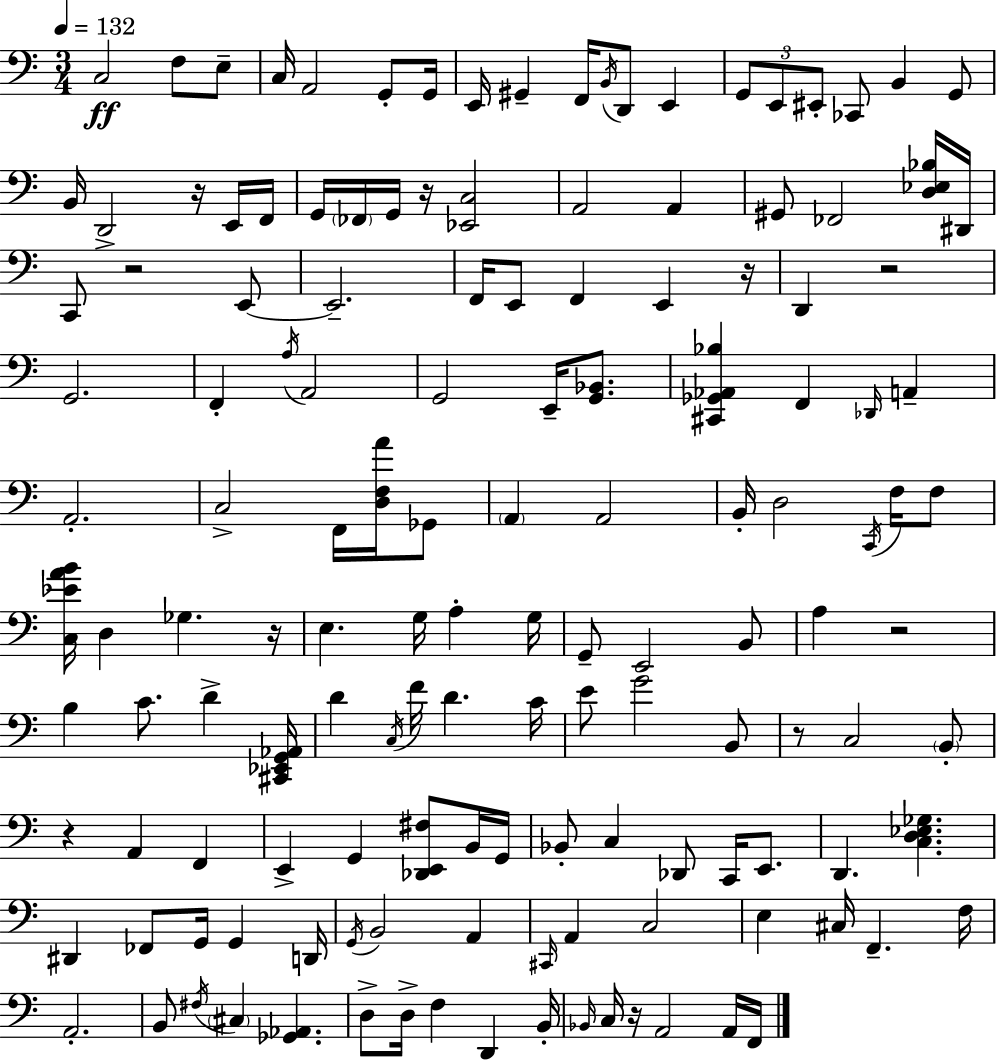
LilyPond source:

{
  \clef bass
  \numericTimeSignature
  \time 3/4
  \key a \minor
  \tempo 4 = 132
  c2\ff f8 e8-- | c16 a,2 g,8-. g,16 | e,16 gis,4-- f,16 \acciaccatura { b,16 } d,8 e,4 | \tuplet 3/2 { g,8 e,8 eis,8-. } ces,8 b,4 g,8 | \break b,16 d,2-> r16 e,16 f,16 | g,16 \parenthesize fes,16 g,16 r16 <ees, c>2 | a,2 a,4 | gis,8 fes,2 <d ees bes>16 dis,16 | \break c,8 r2 e,8~ | e,2.-- | f,16 e,8 f,4 e,4 r16 | d,4 r2 | \break g,2. | f,4-. \acciaccatura { a16 } a,2 | g,2 e,16-- <g, bes,>8. | <cis, ges, aes, bes>4 f,4 \grace { des,16 } a,4-- | \break a,2.-. | c2-> f,16 <d f a'>16 ges,8 | \parenthesize a,4 a,2 | b,16-. d2 \acciaccatura { c,16 } f16 f8 | \break <c ees' a' b'>16 d4 ges4. r16 | e4. g16 a4-. g16 | g,8-- e,2 b,8 | a4 r2 | \break b4 c'8. d'4-> <cis, ees, g, aes,>16 | d'4 \acciaccatura { c16 } f'16 d'4. c'16 | e'8 g'2 b,8 | r8 c2 \parenthesize b,8-. | \break r4 a,4 f,4 | e,4-> g,4 <des, e, fis>8 b,16 g,16 | bes,8-. c4 des,8 c,16 e,8. | d,4. <c d ees ges>4. | \break dis,4 fes,8 g,16 g,4 d,16 | \acciaccatura { g,16 } b,2 a,4 | \grace { cis,16 } a,4 c2 | e4 cis16 f,4.-- f16 | \break a,2.-. | b,8 \acciaccatura { fis16 } \parenthesize cis4 <ges, aes,>4. | d8-> d16-> f4 d,4 b,16-. | \grace { bes,16 } c16 r16 a,2 a,16 f,16 | \break \bar "|."
}